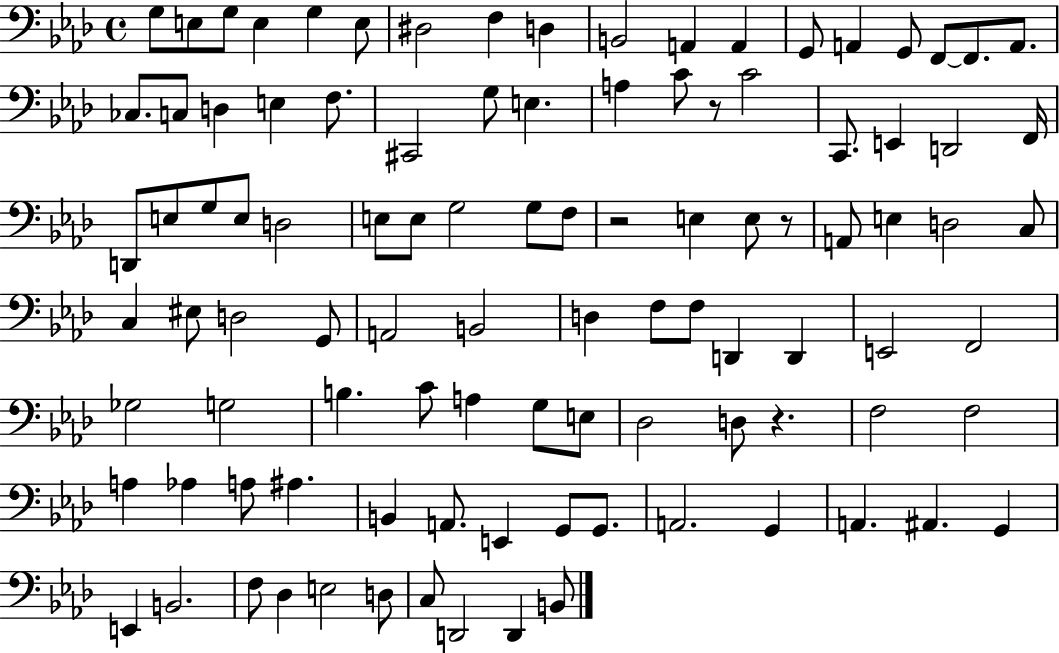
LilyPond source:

{
  \clef bass
  \time 4/4
  \defaultTimeSignature
  \key aes \major
  g8 e8 g8 e4 g4 e8 | dis2 f4 d4 | b,2 a,4 a,4 | g,8 a,4 g,8 f,8~ f,8. a,8. | \break ces8. c8 d4 e4 f8. | cis,2 g8 e4. | a4 c'8 r8 c'2 | c,8. e,4 d,2 f,16 | \break d,8 e8 g8 e8 d2 | e8 e8 g2 g8 f8 | r2 e4 e8 r8 | a,8 e4 d2 c8 | \break c4 eis8 d2 g,8 | a,2 b,2 | d4 f8 f8 d,4 d,4 | e,2 f,2 | \break ges2 g2 | b4. c'8 a4 g8 e8 | des2 d8 r4. | f2 f2 | \break a4 aes4 a8 ais4. | b,4 a,8. e,4 g,8 g,8. | a,2. g,4 | a,4. ais,4. g,4 | \break e,4 b,2. | f8 des4 e2 d8 | c8 d,2 d,4 b,8 | \bar "|."
}